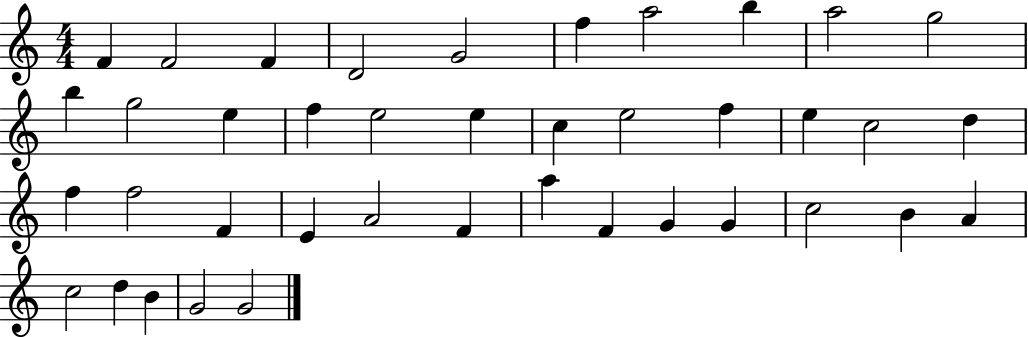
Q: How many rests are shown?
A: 0